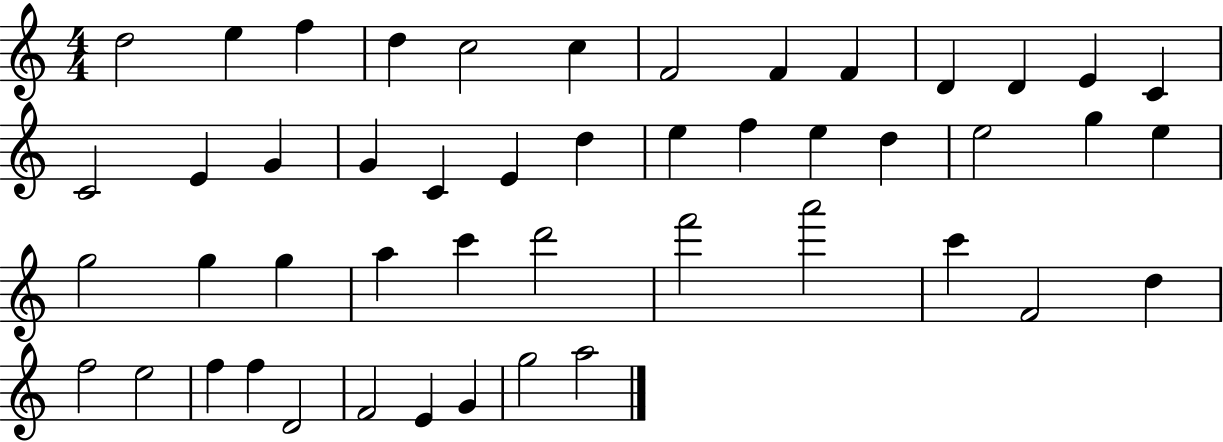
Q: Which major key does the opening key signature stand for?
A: C major